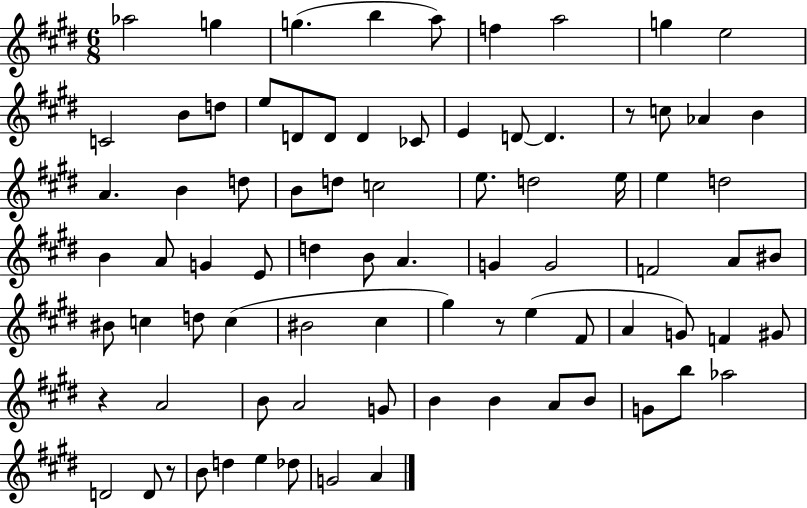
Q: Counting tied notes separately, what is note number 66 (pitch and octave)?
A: A4